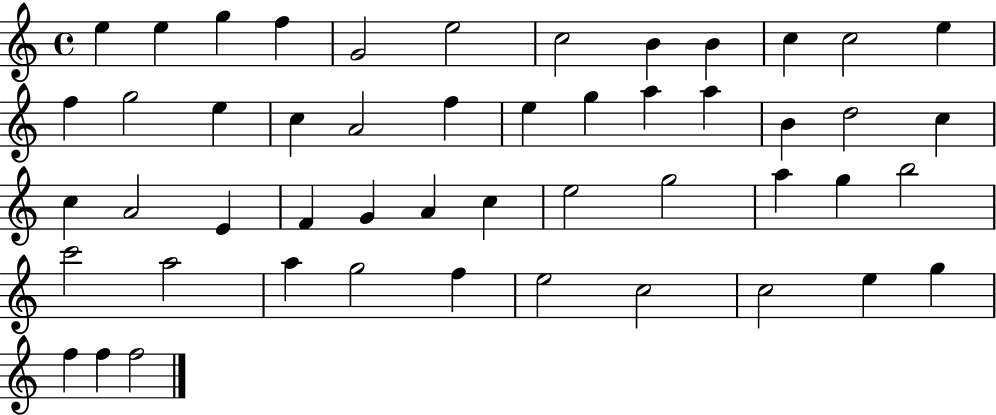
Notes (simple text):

E5/q E5/q G5/q F5/q G4/h E5/h C5/h B4/q B4/q C5/q C5/h E5/q F5/q G5/h E5/q C5/q A4/h F5/q E5/q G5/q A5/q A5/q B4/q D5/h C5/q C5/q A4/h E4/q F4/q G4/q A4/q C5/q E5/h G5/h A5/q G5/q B5/h C6/h A5/h A5/q G5/h F5/q E5/h C5/h C5/h E5/q G5/q F5/q F5/q F5/h